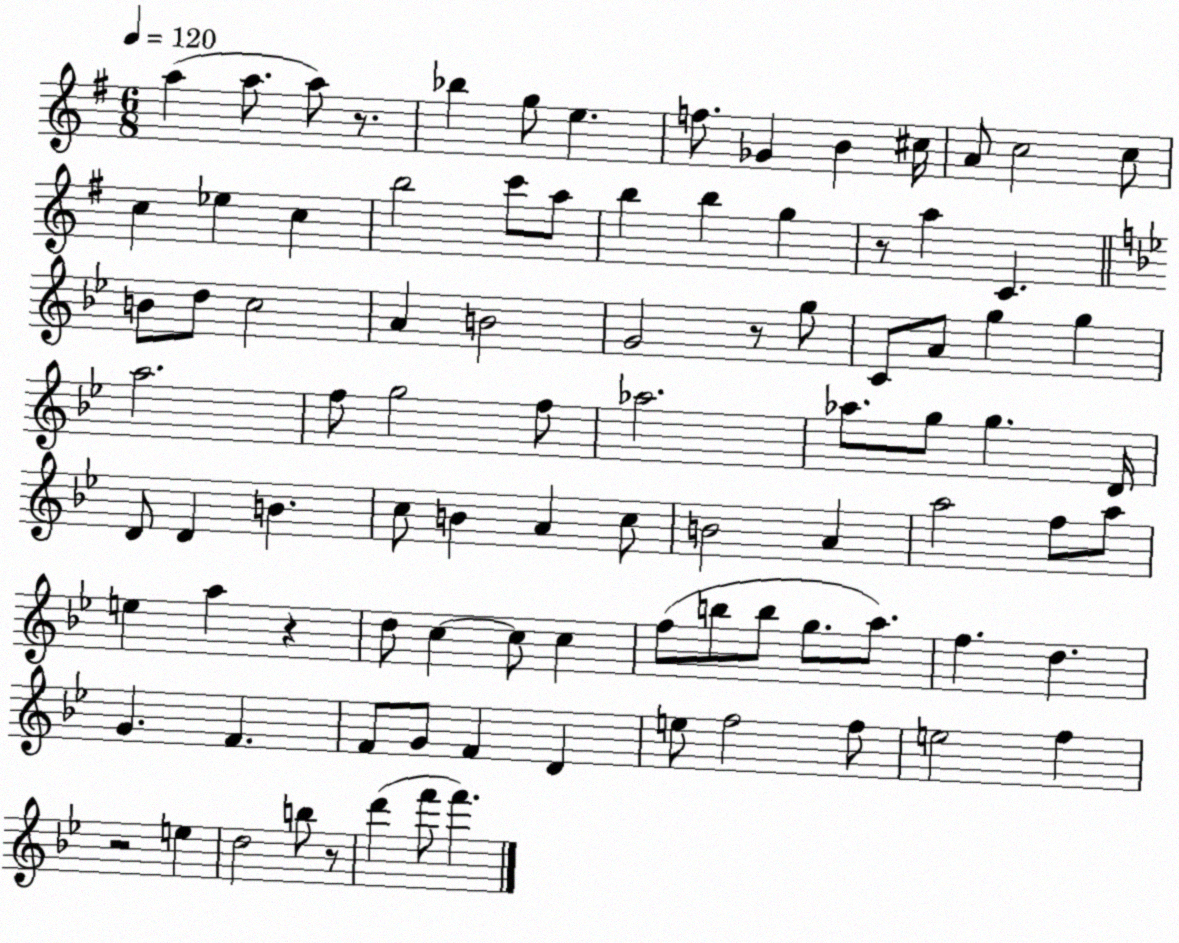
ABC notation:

X:1
T:
M:6/8
L:1/8
Q:1/4=120
K:G
(a2 a3/2 a) z3/2 | _b2 g e3 | =f3/2 _G2 B2 ^c/2 | A c4 c |
c2 _e2 c2 | b4 c' a | b2 b2 g2 | z a2 C3 ||
K:Bb
=B d c4 | A2 =B4 | G4 z g | C A g2 g2 |
a6 | f g4 f | _a6 | _a3/2 g g3 D/2 |
D D2 =B3 | c =B2 A2 c | =B4 A2 | a4 f a |
=e2 a2 z2 | d c2- c c2 | (f =b =b g3/2 a3/2) | f3 d3 |
G3 F3 | F G F2 D2 | =e f4 f | =e4 f2 |
z4 =e2 | d4 =b z | (d'2 f' f'3) |]